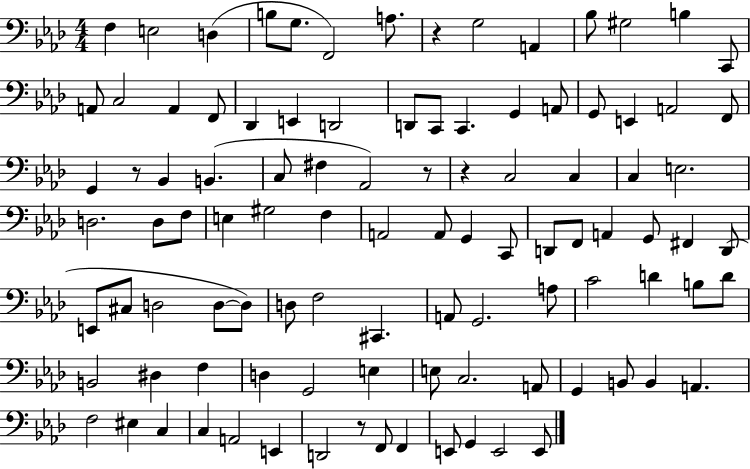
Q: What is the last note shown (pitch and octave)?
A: E2